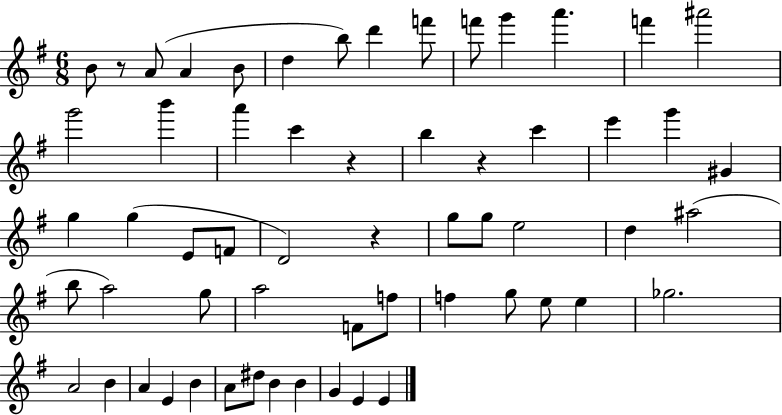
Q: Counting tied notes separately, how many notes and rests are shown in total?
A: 59